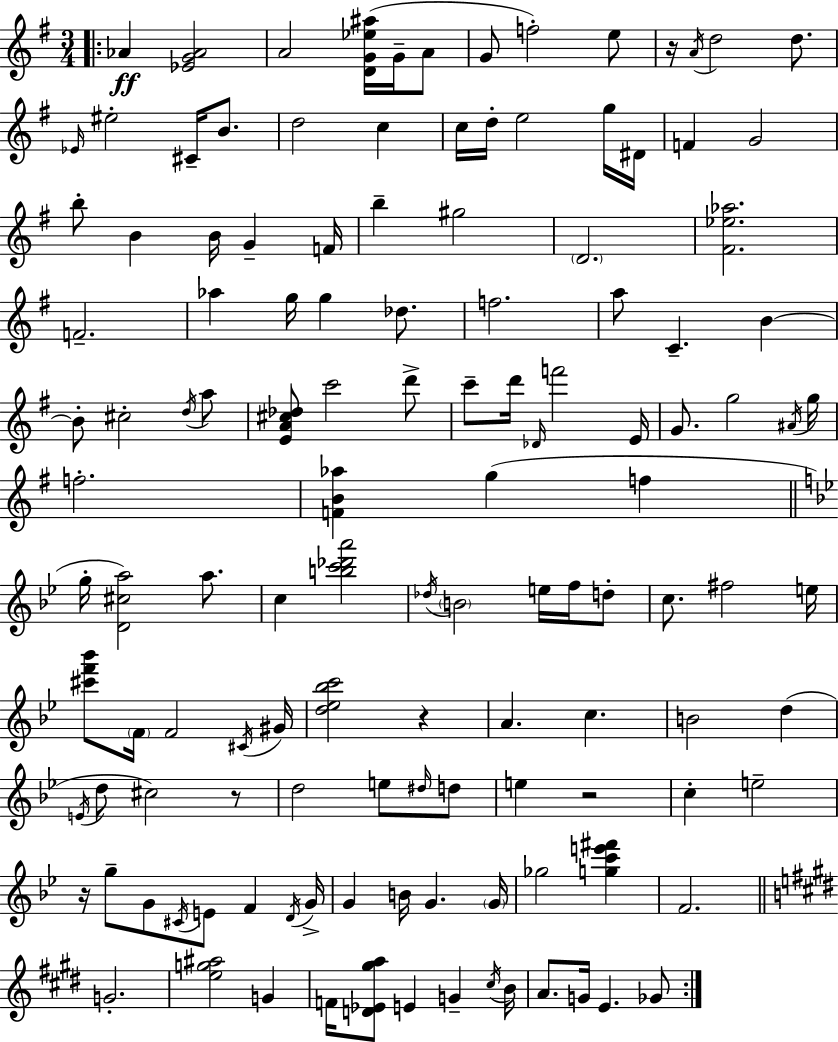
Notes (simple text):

Ab4/q [Eb4,G4,Ab4]/h A4/h [D4,G4,Eb5,A#5]/s G4/s A4/e G4/e F5/h E5/e R/s {A4/s} D5/h D5/e. {Eb4/s} E#5/h C#4/s B4/e. D5/h C5/q C5/s D5/s E5/h G5/s D#4/s F4/q G4/h B5/e B4/q B4/s G4/q F4/s B5/q G#5/h D4/h. [F#4,Eb5,Ab5]/h. F4/h. Ab5/q G5/s G5/q Db5/e. F5/h. A5/e C4/q. B4/q B4/e C#5/h {D5/s} A5/e [E4,A4,C#5,Db5]/e C6/h D6/e C6/e D6/s {Db4/s} F6/h E4/s G4/e. G5/h {A#4/s} G5/s F5/h. [F4,B4,Ab5]/q G5/q F5/q G5/s [D4,C#5,A5]/h A5/e. C5/q [B5,C6,Db6,A6]/h {Db5/s} B4/h E5/s F5/s D5/e C5/e. F#5/h E5/s [C#6,F6,Bb6]/e F4/s F4/h {C#4/s} G#4/s [D5,Eb5,Bb5,C6]/h R/q A4/q. C5/q. B4/h D5/q {E4/s} D5/e C#5/h R/e D5/h E5/e {D#5/s} D5/e E5/q R/h C5/q E5/h R/s G5/e G4/e {C#4/s} E4/e F4/q {D4/s} G4/s G4/q B4/s G4/q. G4/s Gb5/h [G5,C6,E6,F#6]/q F4/h. G4/h. [E5,G5,A#5]/h G4/q F4/s [D4,Eb4,G#5,A5]/e E4/q G4/q {C#5/s} B4/s A4/e. G4/s E4/q. Gb4/e